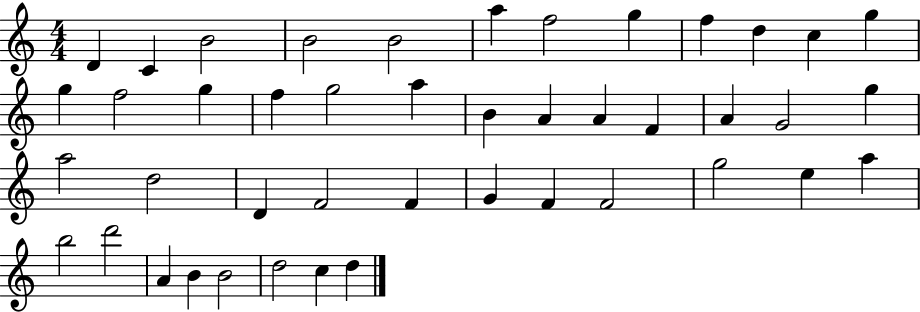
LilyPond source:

{
  \clef treble
  \numericTimeSignature
  \time 4/4
  \key c \major
  d'4 c'4 b'2 | b'2 b'2 | a''4 f''2 g''4 | f''4 d''4 c''4 g''4 | \break g''4 f''2 g''4 | f''4 g''2 a''4 | b'4 a'4 a'4 f'4 | a'4 g'2 g''4 | \break a''2 d''2 | d'4 f'2 f'4 | g'4 f'4 f'2 | g''2 e''4 a''4 | \break b''2 d'''2 | a'4 b'4 b'2 | d''2 c''4 d''4 | \bar "|."
}